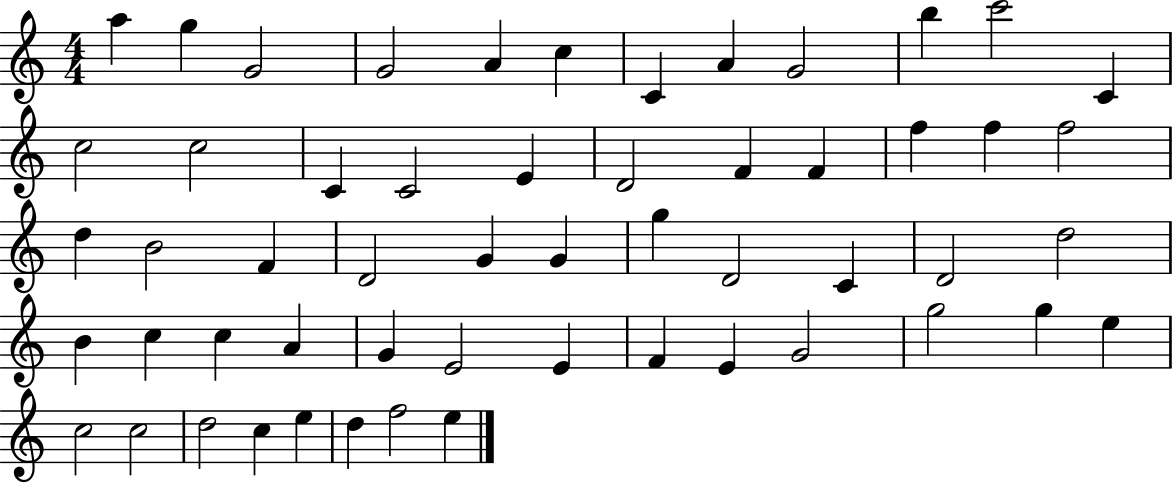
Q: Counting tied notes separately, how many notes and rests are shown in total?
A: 55